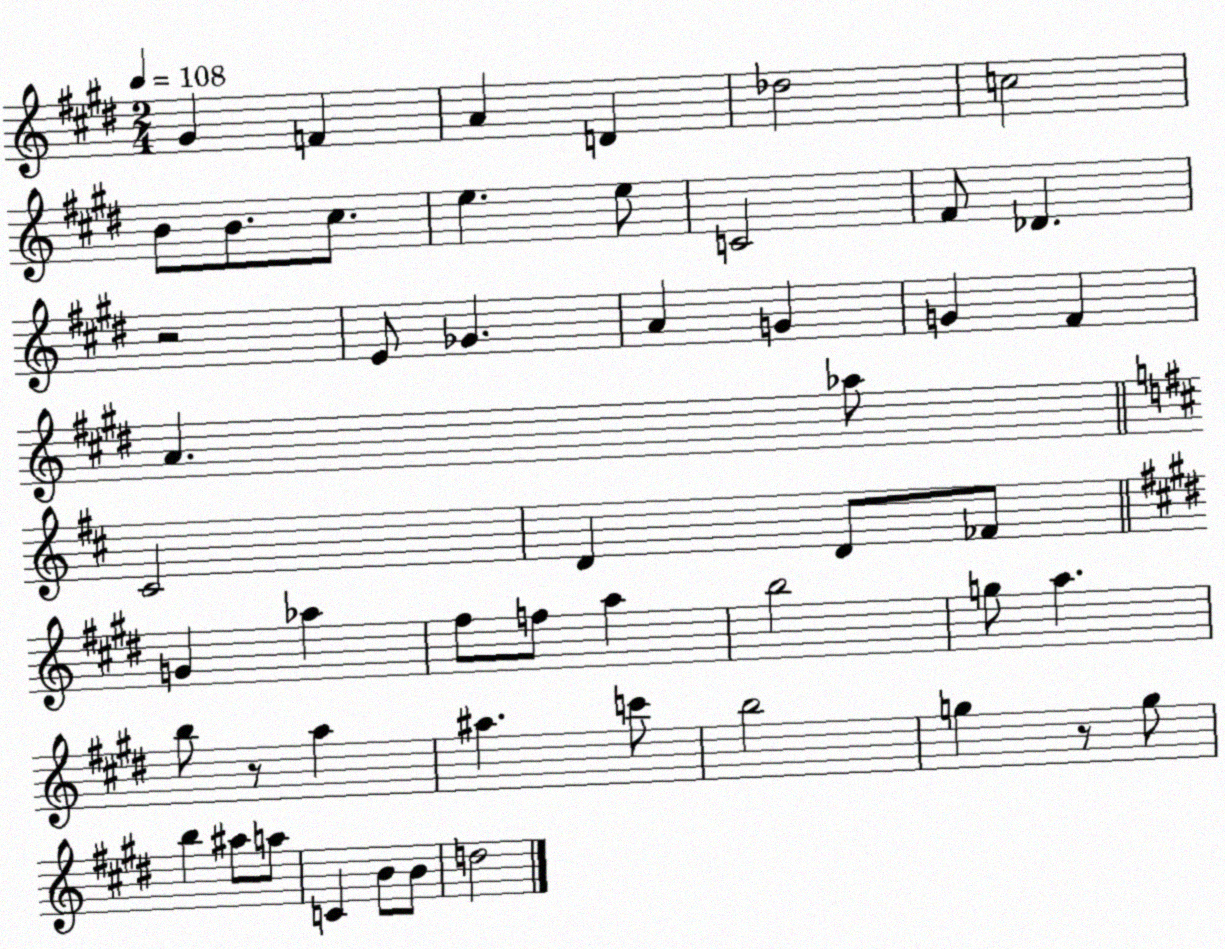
X:1
T:
M:2/4
L:1/8
Q:1/4=108
K:E
G2 =F2 | A2 =D2 | _d4 | =c4 |
B B3/2 c3/2 | e3 e | =C4 | F _D3 |
z4 | E _G3 | A2 =G2 | =G2 F2 |
A3 _a ||
K:D
C4 | D2 D _F ||
K:E
=G2 _a2 | f =f a2 | b4 | =g a3 |
b z a2 | ^a3 =c' | b4 | =g2 z =g |
b2 ^a =a | =C2 B B | =d4 |]